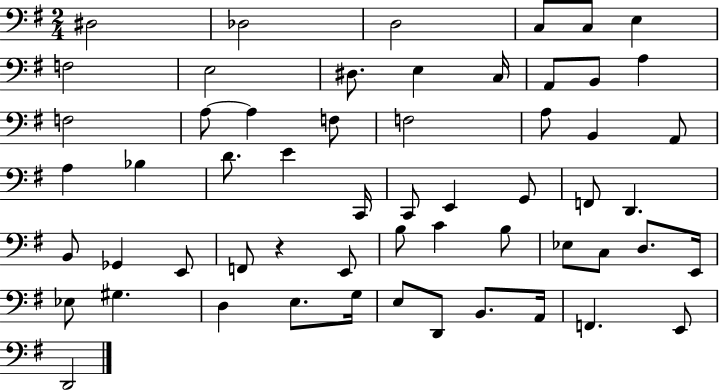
D#3/h Db3/h D3/h C3/e C3/e E3/q F3/h E3/h D#3/e. E3/q C3/s A2/e B2/e A3/q F3/h A3/e A3/q F3/e F3/h A3/e B2/q A2/e A3/q Bb3/q D4/e. E4/q C2/s C2/e E2/q G2/e F2/e D2/q. B2/e Gb2/q E2/e F2/e R/q E2/e B3/e C4/q B3/e Eb3/e C3/e D3/e. E2/s Eb3/e G#3/q. D3/q E3/e. G3/s E3/e D2/e B2/e. A2/s F2/q. E2/e D2/h